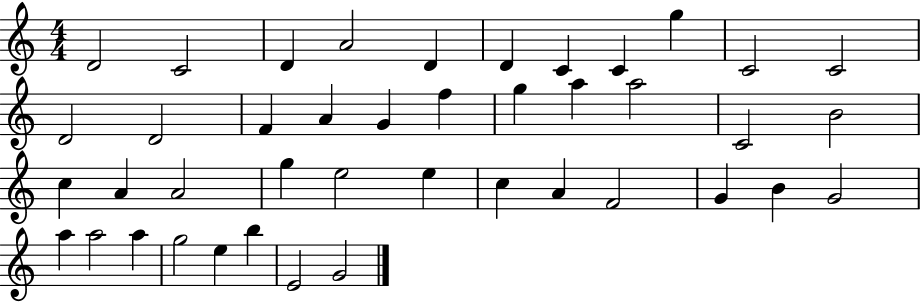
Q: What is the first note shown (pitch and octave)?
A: D4